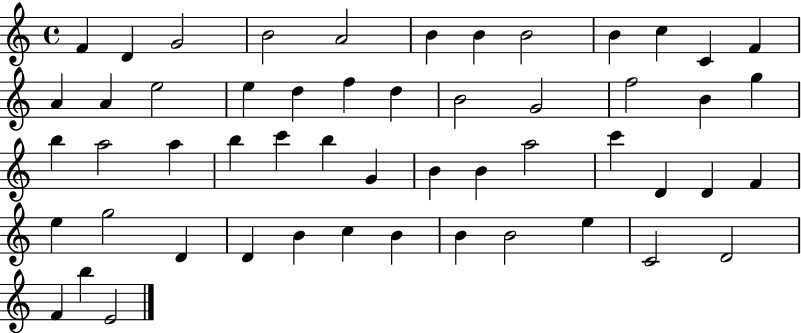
{
  \clef treble
  \time 4/4
  \defaultTimeSignature
  \key c \major
  f'4 d'4 g'2 | b'2 a'2 | b'4 b'4 b'2 | b'4 c''4 c'4 f'4 | \break a'4 a'4 e''2 | e''4 d''4 f''4 d''4 | b'2 g'2 | f''2 b'4 g''4 | \break b''4 a''2 a''4 | b''4 c'''4 b''4 g'4 | b'4 b'4 a''2 | c'''4 d'4 d'4 f'4 | \break e''4 g''2 d'4 | d'4 b'4 c''4 b'4 | b'4 b'2 e''4 | c'2 d'2 | \break f'4 b''4 e'2 | \bar "|."
}